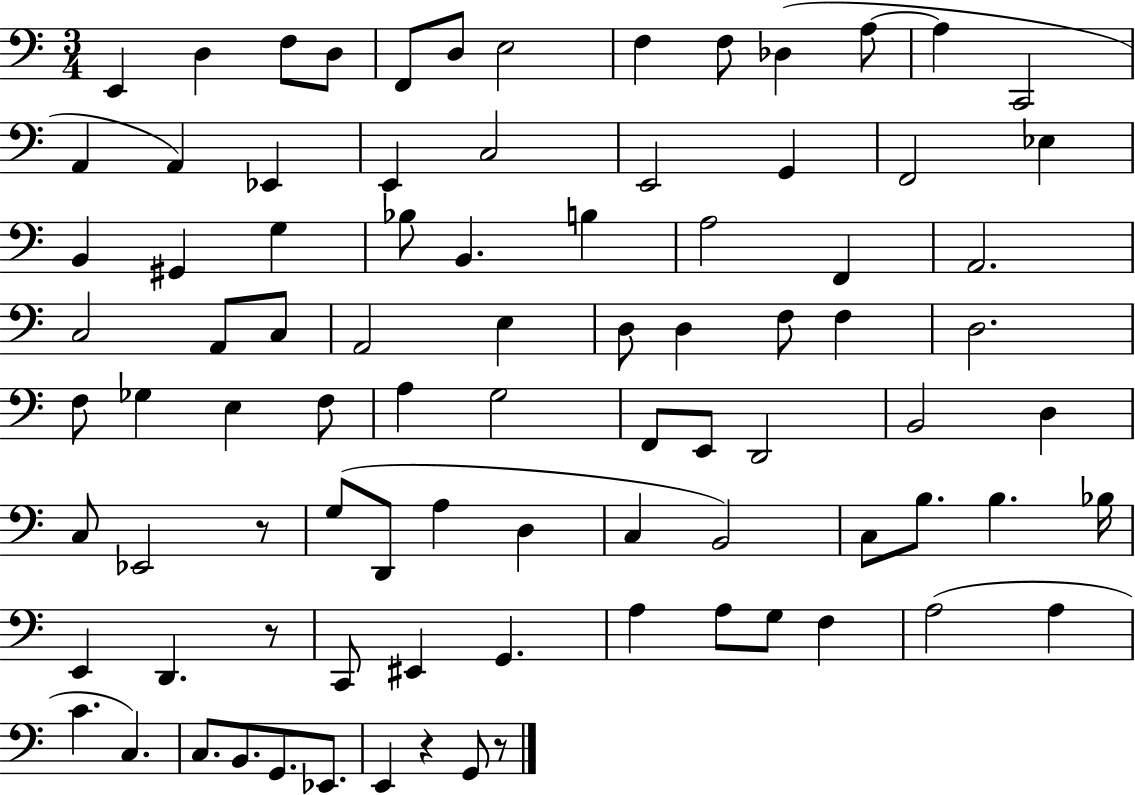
X:1
T:
M:3/4
L:1/8
K:C clef=bass
E,,2 D,2 F, D, | F,, D, E,4 | F,2 F, (_D,2 A,- | A,2 C,,4 |
A,,2 A,,2) _E,,2 | E,,2 C,4 | E,,4 G,,2 | F,,4 _E,2 |
B,,2 ^G,,2 =G,2 | _B, =B,,3 =B,2 | A,4 F,,2 | A,,6 |
C,4 A,, C, | A,,4 E,2 | D, D,2 F, F,2 | D,6 |
F, _G,2 E,2 F, | A,2 G,4 | F,, E,, D,,4 | B,,4 D,2 |
C, _E,,4 z | (G, D,, A,2 D,2 | C,2 B,,4) | C, B,3/2 B,3 _B,/2 |
E,,2 D,,3 z | C,, ^E,,2 G,,3 | A,2 A, G, F,2 | (A,4 A,2 |
C3 C,3) | C,3/2 B,,3/2 G,,3/2 _E,,3/2 | E,,2 z2 G,, z |]